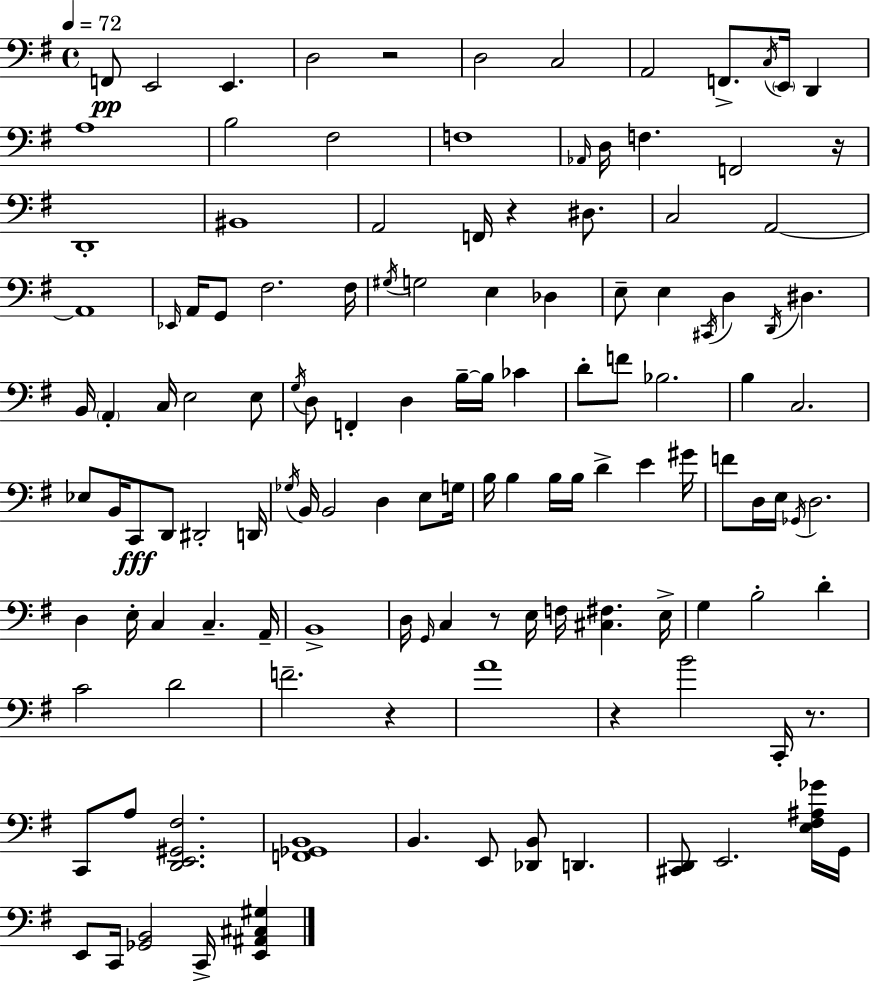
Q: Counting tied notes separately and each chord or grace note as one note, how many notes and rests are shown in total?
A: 129